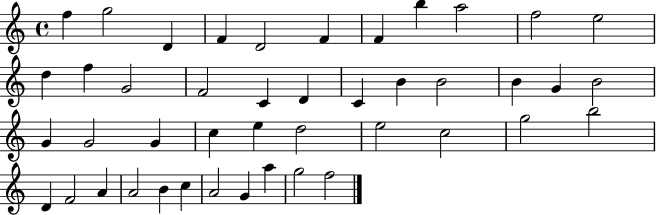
F5/q G5/h D4/q F4/q D4/h F4/q F4/q B5/q A5/h F5/h E5/h D5/q F5/q G4/h F4/h C4/q D4/q C4/q B4/q B4/h B4/q G4/q B4/h G4/q G4/h G4/q C5/q E5/q D5/h E5/h C5/h G5/h B5/h D4/q F4/h A4/q A4/h B4/q C5/q A4/h G4/q A5/q G5/h F5/h